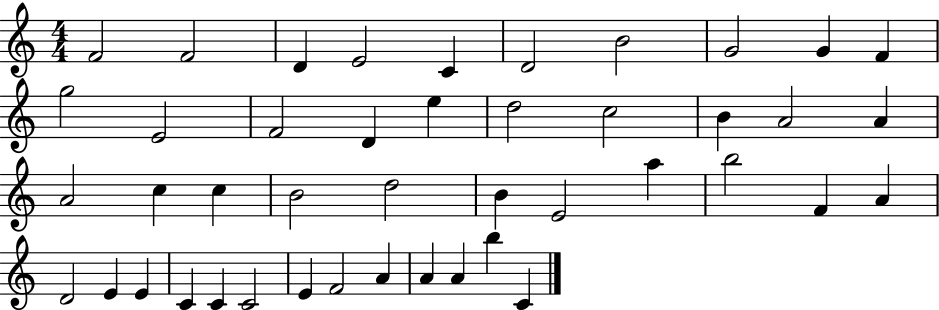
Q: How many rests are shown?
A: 0